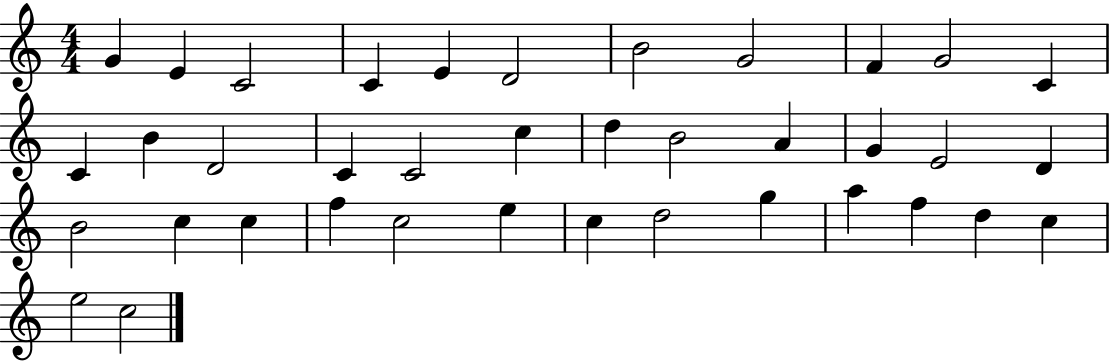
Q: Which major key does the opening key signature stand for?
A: C major